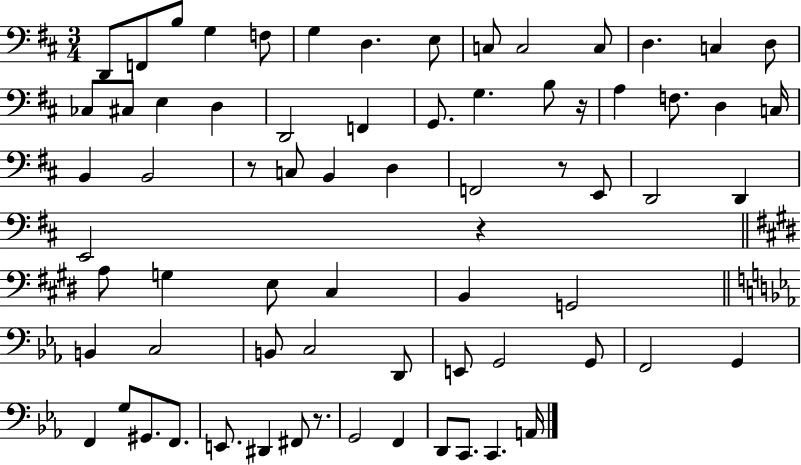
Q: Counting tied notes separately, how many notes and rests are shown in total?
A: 71